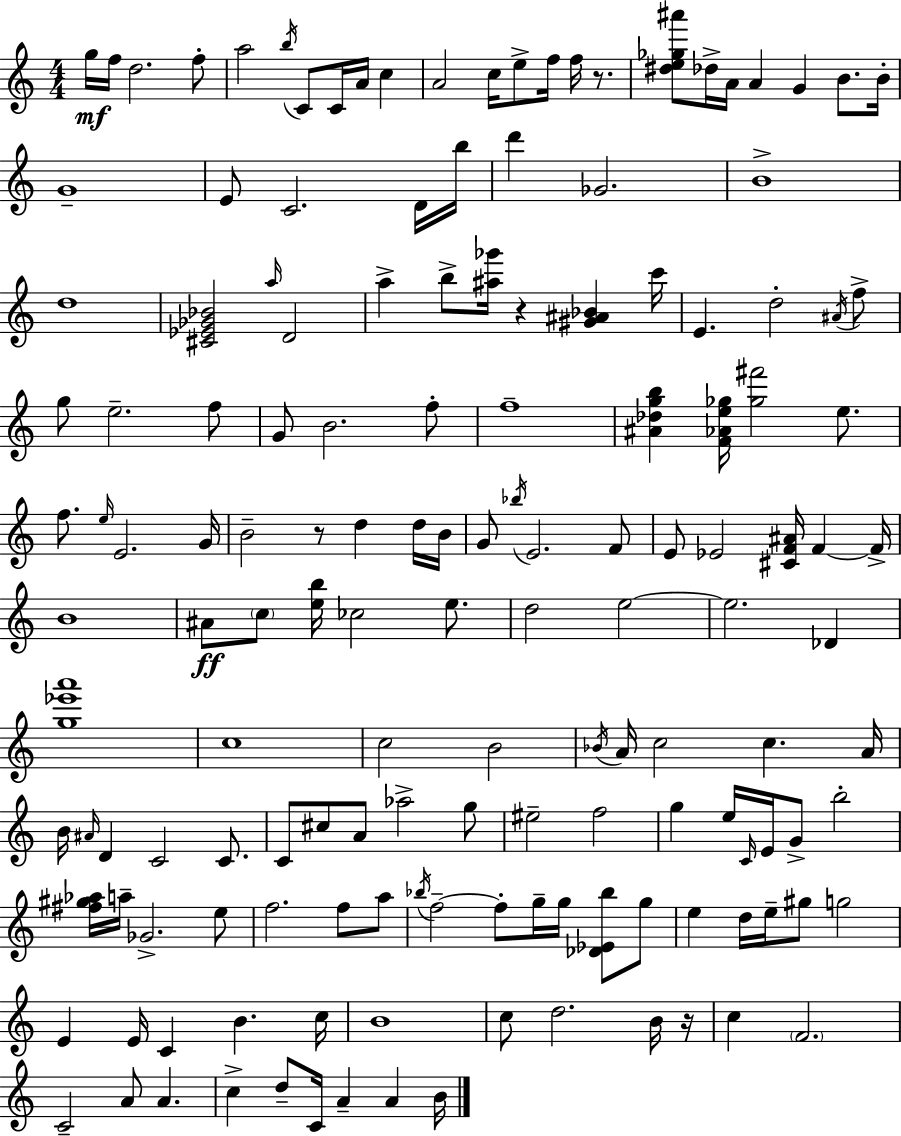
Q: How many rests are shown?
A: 4